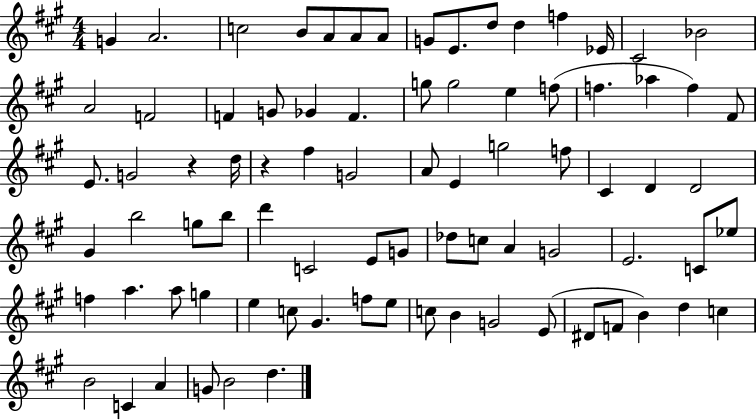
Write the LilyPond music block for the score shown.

{
  \clef treble
  \numericTimeSignature
  \time 4/4
  \key a \major
  g'4 a'2. | c''2 b'8 a'8 a'8 a'8 | g'8 e'8. d''8 d''4 f''4 ees'16 | cis'2 bes'2 | \break a'2 f'2 | f'4 g'8 ges'4 f'4. | g''8 g''2 e''4 f''8( | f''4. aes''4 f''4) fis'8 | \break e'8. g'2 r4 d''16 | r4 fis''4 g'2 | a'8 e'4 g''2 f''8 | cis'4 d'4 d'2 | \break gis'4 b''2 g''8 b''8 | d'''4 c'2 e'8 g'8 | des''8 c''8 a'4 g'2 | e'2. c'8 ees''8 | \break f''4 a''4. a''8 g''4 | e''4 c''8 gis'4. f''8 e''8 | c''8 b'4 g'2 e'8( | dis'8 f'8 b'4) d''4 c''4 | \break b'2 c'4 a'4 | g'8 b'2 d''4. | \bar "|."
}